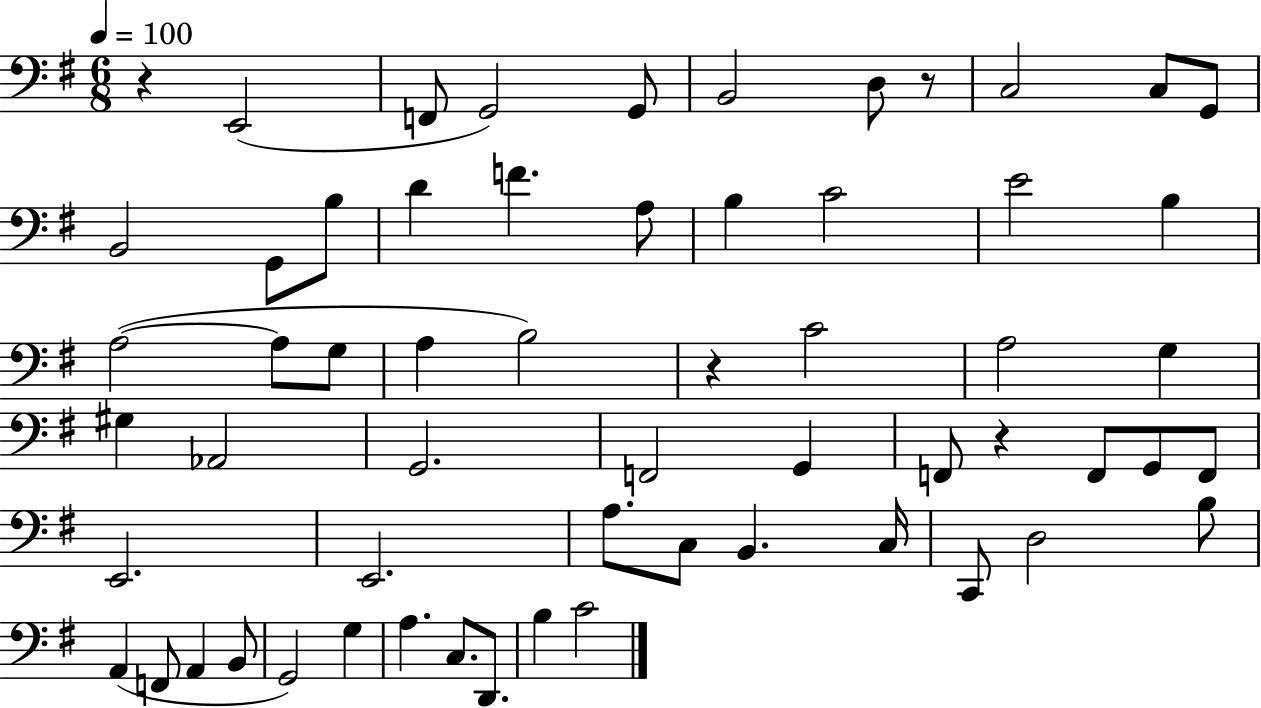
{
  \clef bass
  \numericTimeSignature
  \time 6/8
  \key g \major
  \tempo 4 = 100
  r4 e,2( | f,8 g,2) g,8 | b,2 d8 r8 | c2 c8 g,8 | \break b,2 g,8 b8 | d'4 f'4. a8 | b4 c'2 | e'2 b4 | \break a2~( a8 g8 | a4 b2) | r4 c'2 | a2 g4 | \break gis4 aes,2 | g,2. | f,2 g,4 | f,8 r4 f,8 g,8 f,8 | \break e,2. | e,2. | a8. c8 b,4. c16 | c,8 d2 b8 | \break a,4( f,8 a,4 b,8 | g,2) g4 | a4. c8. d,8. | b4 c'2 | \break \bar "|."
}